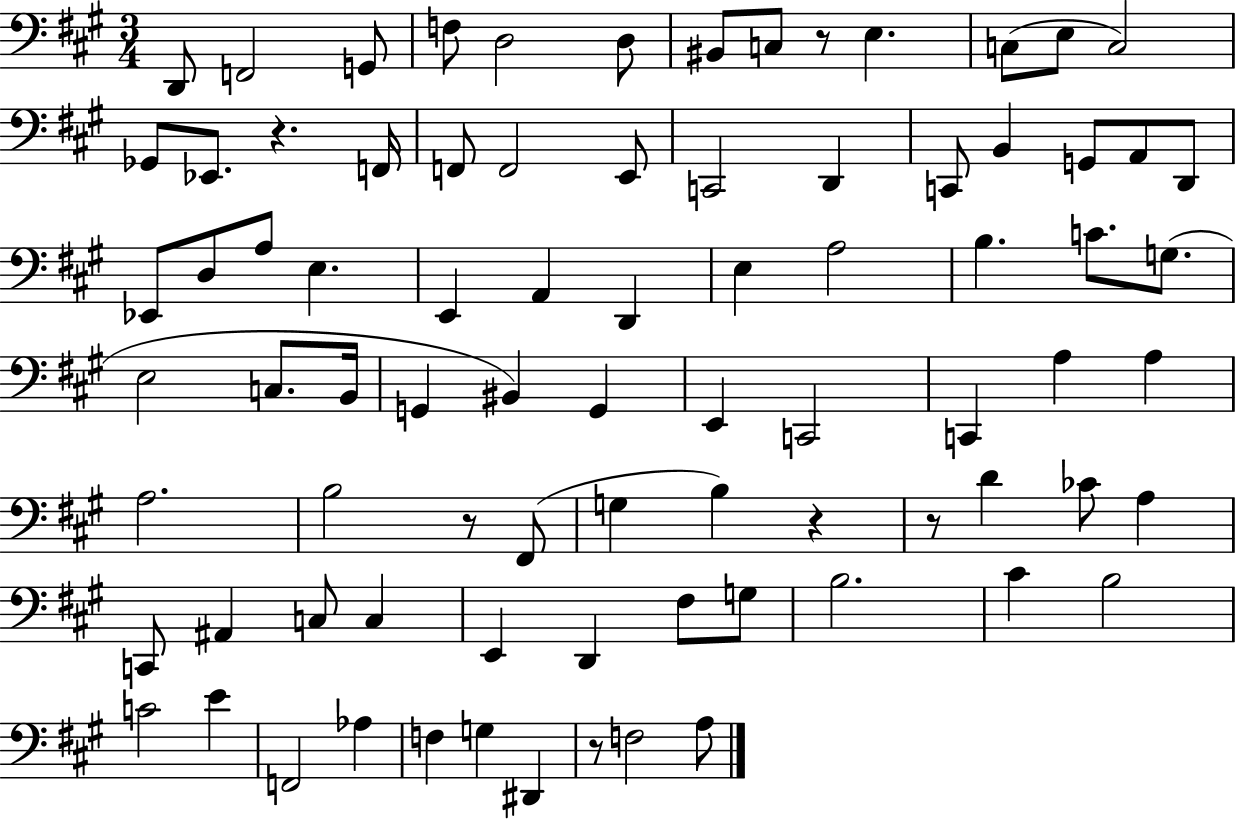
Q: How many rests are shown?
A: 6